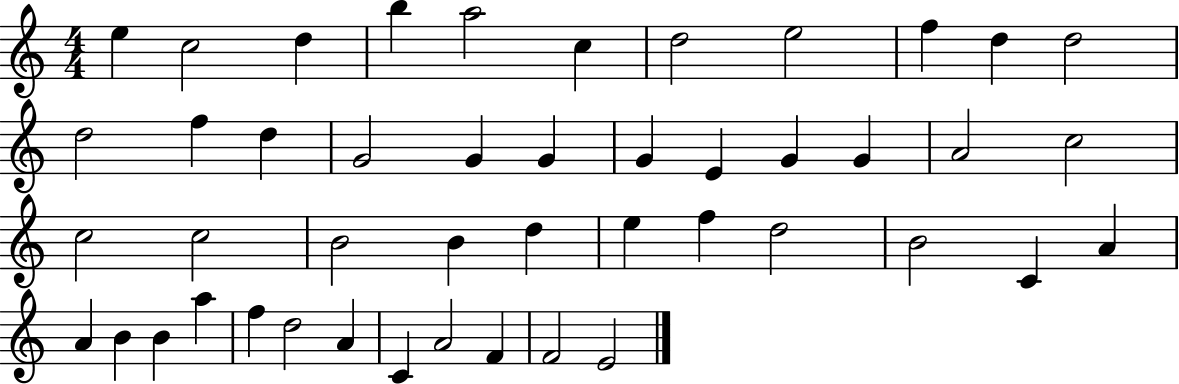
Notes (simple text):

E5/q C5/h D5/q B5/q A5/h C5/q D5/h E5/h F5/q D5/q D5/h D5/h F5/q D5/q G4/h G4/q G4/q G4/q E4/q G4/q G4/q A4/h C5/h C5/h C5/h B4/h B4/q D5/q E5/q F5/q D5/h B4/h C4/q A4/q A4/q B4/q B4/q A5/q F5/q D5/h A4/q C4/q A4/h F4/q F4/h E4/h